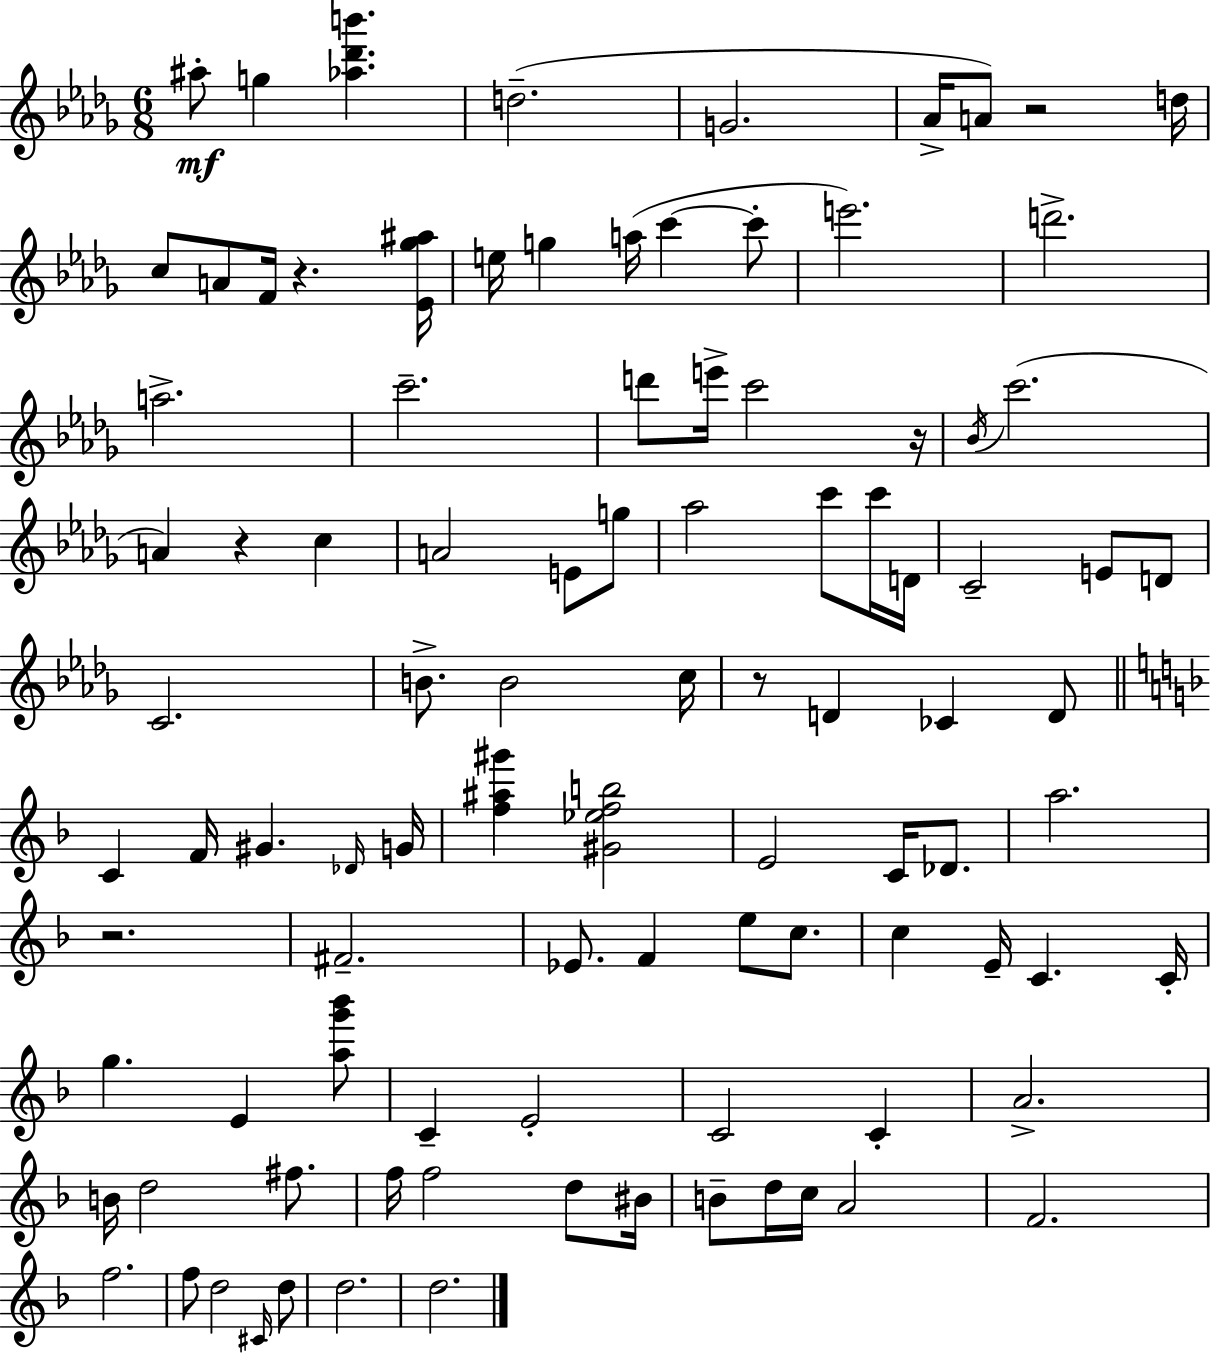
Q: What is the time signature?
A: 6/8